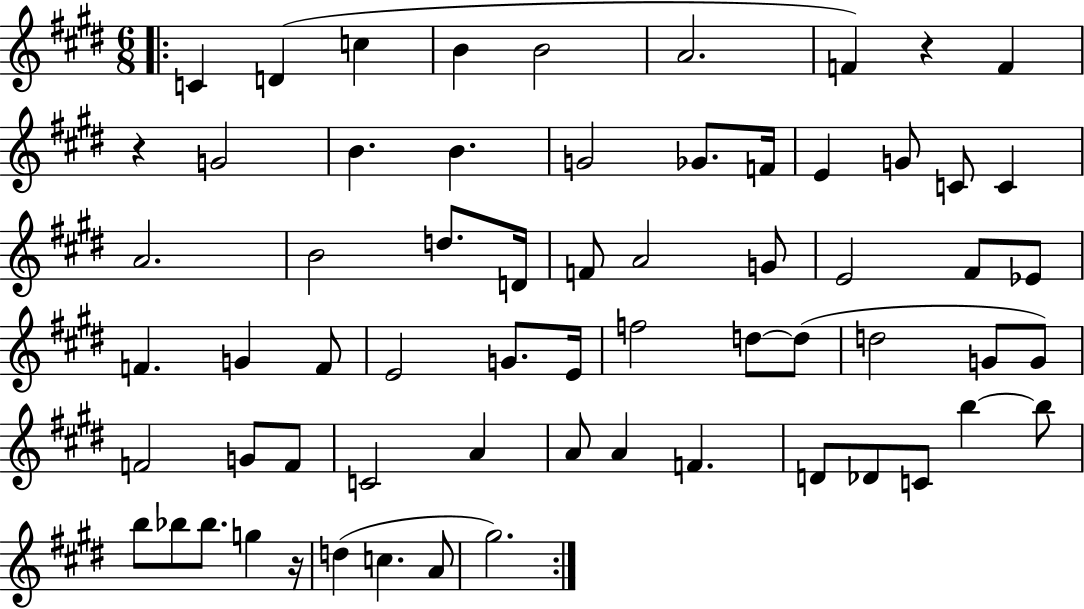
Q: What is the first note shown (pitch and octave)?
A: C4